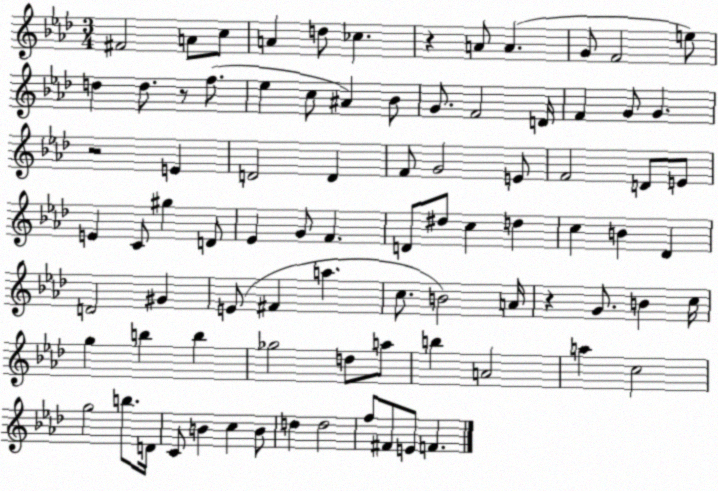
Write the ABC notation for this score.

X:1
T:
M:3/4
L:1/8
K:Ab
^F4 =A c | =A2 =d _c3 | z2 =A (=A3 | G F4 =e) |
=d2 =d3/2 z (f3/2 | e2 c ^A2) B | G3/2 F4 =D/2 | F2 G G3 |
z4 =E2 | =D4 =D2 | F G4 =E | F4 =D =E |
=E2 C ^g2 =D | E2 G F3 | =D ^d c2 =d2 | c2 =B2 D2 |
=D4 ^G2 | (=E ^F2 =a3 | c3/2 =B4) =A/2 | z2 G3/2 =B2 c/2 |
g2 =b2 =b2 | _g4 =d =a | =b2 =A4 | =a2 c4 |
g4 =b3/2 =D/2 | C =B2 c2 =B | =d2 =d4 | f ^F =E =F3 |]